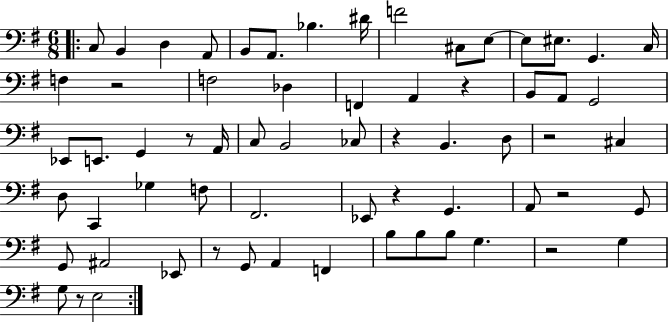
{
  \clef bass
  \numericTimeSignature
  \time 6/8
  \key g \major
  \repeat volta 2 { \bar ".|:" c8 b,4 d4 a,8 | b,8 a,8. bes4. dis'16 | f'2 cis8 e8~ | e8 eis8. g,4. c16 | \break f4 r2 | f2 des4 | f,4 a,4 r4 | b,8 a,8 g,2 | \break ees,8 e,8. g,4 r8 a,16 | c8 b,2 ces8 | r4 b,4. d8 | r2 cis4 | \break d8 c,4 ges4 f8 | fis,2. | ees,8 r4 g,4. | a,8 r2 g,8 | \break g,8 ais,2 ees,8 | r8 g,8 a,4 f,4 | b8 b8 b8 g4. | r2 g4 | \break g8 r8 e2 | }
}